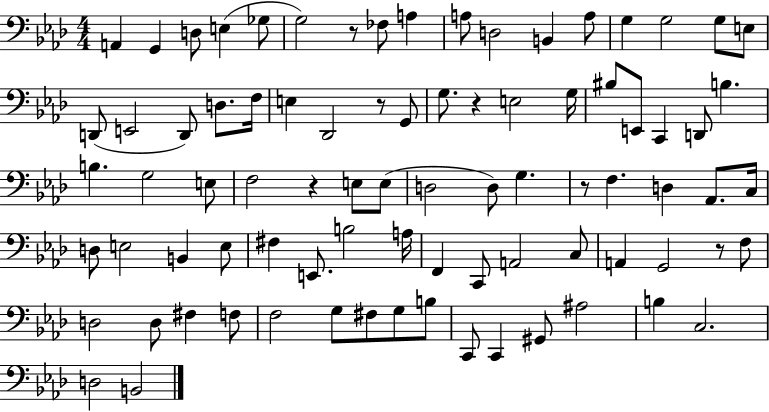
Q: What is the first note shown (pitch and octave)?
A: A2